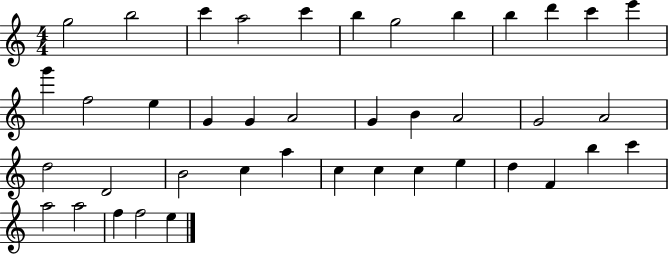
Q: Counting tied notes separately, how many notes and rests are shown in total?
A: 41